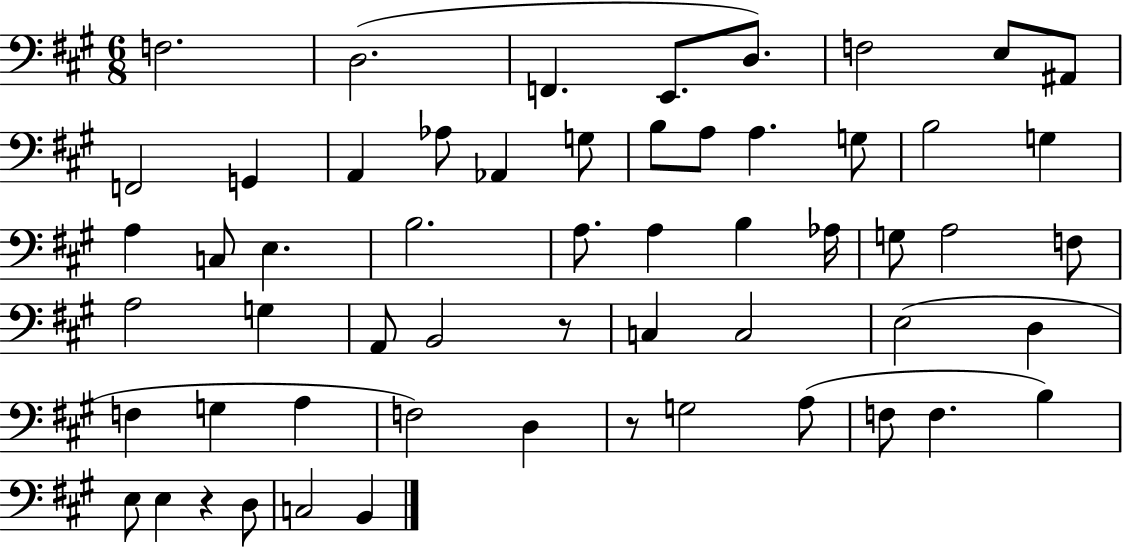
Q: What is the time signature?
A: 6/8